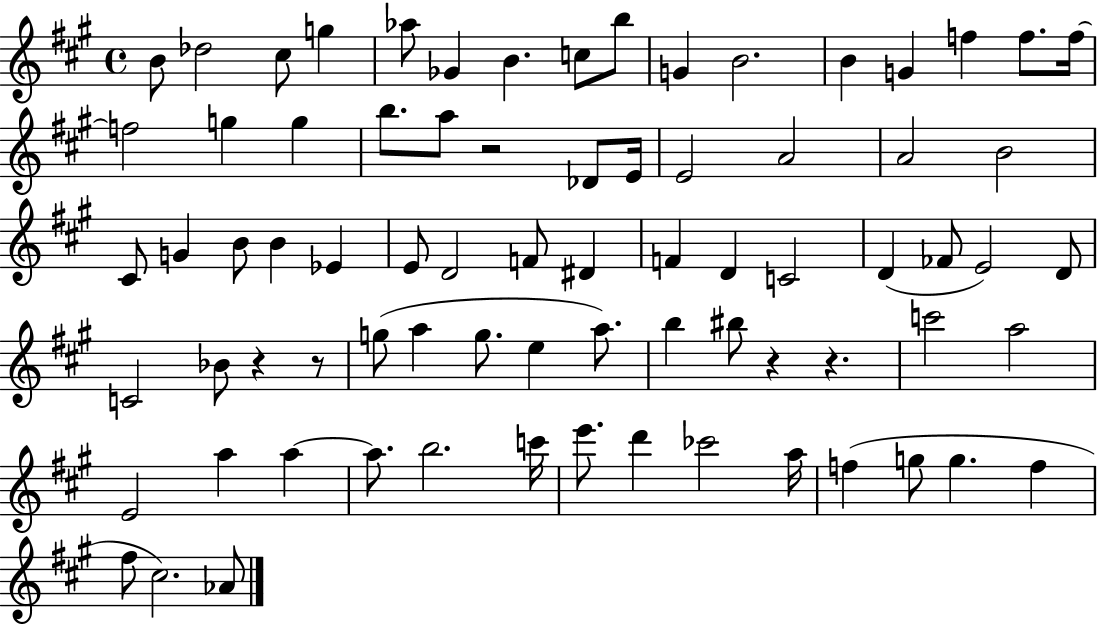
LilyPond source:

{
  \clef treble
  \time 4/4
  \defaultTimeSignature
  \key a \major
  b'8 des''2 cis''8 g''4 | aes''8 ges'4 b'4. c''8 b''8 | g'4 b'2. | b'4 g'4 f''4 f''8. f''16~ | \break f''2 g''4 g''4 | b''8. a''8 r2 des'8 e'16 | e'2 a'2 | a'2 b'2 | \break cis'8 g'4 b'8 b'4 ees'4 | e'8 d'2 f'8 dis'4 | f'4 d'4 c'2 | d'4( fes'8 e'2) d'8 | \break c'2 bes'8 r4 r8 | g''8( a''4 g''8. e''4 a''8.) | b''4 bis''8 r4 r4. | c'''2 a''2 | \break e'2 a''4 a''4~ | a''8. b''2. c'''16 | e'''8. d'''4 ces'''2 a''16 | f''4( g''8 g''4. f''4 | \break fis''8 cis''2.) aes'8 | \bar "|."
}